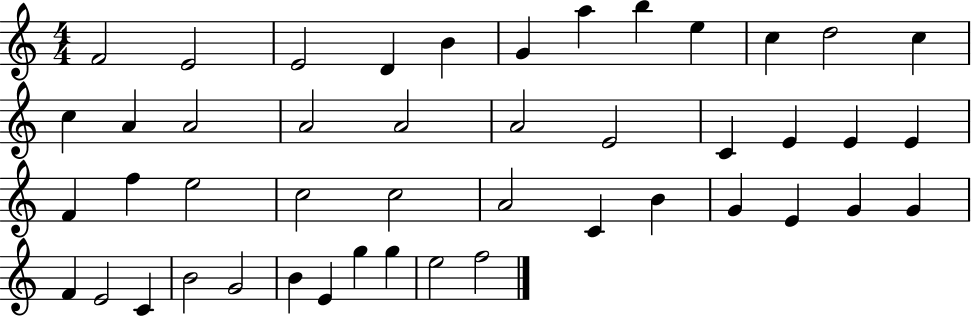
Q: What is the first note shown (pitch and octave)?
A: F4